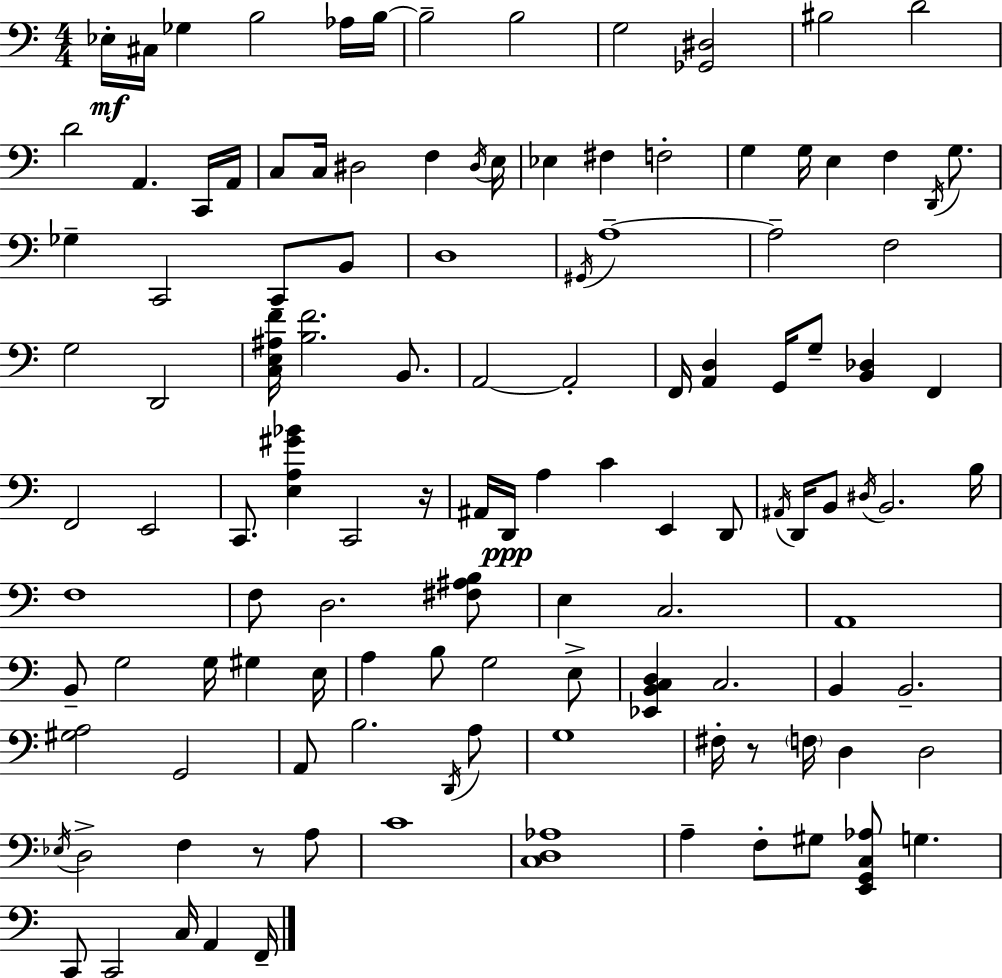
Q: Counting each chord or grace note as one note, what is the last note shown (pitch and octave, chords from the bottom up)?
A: F2